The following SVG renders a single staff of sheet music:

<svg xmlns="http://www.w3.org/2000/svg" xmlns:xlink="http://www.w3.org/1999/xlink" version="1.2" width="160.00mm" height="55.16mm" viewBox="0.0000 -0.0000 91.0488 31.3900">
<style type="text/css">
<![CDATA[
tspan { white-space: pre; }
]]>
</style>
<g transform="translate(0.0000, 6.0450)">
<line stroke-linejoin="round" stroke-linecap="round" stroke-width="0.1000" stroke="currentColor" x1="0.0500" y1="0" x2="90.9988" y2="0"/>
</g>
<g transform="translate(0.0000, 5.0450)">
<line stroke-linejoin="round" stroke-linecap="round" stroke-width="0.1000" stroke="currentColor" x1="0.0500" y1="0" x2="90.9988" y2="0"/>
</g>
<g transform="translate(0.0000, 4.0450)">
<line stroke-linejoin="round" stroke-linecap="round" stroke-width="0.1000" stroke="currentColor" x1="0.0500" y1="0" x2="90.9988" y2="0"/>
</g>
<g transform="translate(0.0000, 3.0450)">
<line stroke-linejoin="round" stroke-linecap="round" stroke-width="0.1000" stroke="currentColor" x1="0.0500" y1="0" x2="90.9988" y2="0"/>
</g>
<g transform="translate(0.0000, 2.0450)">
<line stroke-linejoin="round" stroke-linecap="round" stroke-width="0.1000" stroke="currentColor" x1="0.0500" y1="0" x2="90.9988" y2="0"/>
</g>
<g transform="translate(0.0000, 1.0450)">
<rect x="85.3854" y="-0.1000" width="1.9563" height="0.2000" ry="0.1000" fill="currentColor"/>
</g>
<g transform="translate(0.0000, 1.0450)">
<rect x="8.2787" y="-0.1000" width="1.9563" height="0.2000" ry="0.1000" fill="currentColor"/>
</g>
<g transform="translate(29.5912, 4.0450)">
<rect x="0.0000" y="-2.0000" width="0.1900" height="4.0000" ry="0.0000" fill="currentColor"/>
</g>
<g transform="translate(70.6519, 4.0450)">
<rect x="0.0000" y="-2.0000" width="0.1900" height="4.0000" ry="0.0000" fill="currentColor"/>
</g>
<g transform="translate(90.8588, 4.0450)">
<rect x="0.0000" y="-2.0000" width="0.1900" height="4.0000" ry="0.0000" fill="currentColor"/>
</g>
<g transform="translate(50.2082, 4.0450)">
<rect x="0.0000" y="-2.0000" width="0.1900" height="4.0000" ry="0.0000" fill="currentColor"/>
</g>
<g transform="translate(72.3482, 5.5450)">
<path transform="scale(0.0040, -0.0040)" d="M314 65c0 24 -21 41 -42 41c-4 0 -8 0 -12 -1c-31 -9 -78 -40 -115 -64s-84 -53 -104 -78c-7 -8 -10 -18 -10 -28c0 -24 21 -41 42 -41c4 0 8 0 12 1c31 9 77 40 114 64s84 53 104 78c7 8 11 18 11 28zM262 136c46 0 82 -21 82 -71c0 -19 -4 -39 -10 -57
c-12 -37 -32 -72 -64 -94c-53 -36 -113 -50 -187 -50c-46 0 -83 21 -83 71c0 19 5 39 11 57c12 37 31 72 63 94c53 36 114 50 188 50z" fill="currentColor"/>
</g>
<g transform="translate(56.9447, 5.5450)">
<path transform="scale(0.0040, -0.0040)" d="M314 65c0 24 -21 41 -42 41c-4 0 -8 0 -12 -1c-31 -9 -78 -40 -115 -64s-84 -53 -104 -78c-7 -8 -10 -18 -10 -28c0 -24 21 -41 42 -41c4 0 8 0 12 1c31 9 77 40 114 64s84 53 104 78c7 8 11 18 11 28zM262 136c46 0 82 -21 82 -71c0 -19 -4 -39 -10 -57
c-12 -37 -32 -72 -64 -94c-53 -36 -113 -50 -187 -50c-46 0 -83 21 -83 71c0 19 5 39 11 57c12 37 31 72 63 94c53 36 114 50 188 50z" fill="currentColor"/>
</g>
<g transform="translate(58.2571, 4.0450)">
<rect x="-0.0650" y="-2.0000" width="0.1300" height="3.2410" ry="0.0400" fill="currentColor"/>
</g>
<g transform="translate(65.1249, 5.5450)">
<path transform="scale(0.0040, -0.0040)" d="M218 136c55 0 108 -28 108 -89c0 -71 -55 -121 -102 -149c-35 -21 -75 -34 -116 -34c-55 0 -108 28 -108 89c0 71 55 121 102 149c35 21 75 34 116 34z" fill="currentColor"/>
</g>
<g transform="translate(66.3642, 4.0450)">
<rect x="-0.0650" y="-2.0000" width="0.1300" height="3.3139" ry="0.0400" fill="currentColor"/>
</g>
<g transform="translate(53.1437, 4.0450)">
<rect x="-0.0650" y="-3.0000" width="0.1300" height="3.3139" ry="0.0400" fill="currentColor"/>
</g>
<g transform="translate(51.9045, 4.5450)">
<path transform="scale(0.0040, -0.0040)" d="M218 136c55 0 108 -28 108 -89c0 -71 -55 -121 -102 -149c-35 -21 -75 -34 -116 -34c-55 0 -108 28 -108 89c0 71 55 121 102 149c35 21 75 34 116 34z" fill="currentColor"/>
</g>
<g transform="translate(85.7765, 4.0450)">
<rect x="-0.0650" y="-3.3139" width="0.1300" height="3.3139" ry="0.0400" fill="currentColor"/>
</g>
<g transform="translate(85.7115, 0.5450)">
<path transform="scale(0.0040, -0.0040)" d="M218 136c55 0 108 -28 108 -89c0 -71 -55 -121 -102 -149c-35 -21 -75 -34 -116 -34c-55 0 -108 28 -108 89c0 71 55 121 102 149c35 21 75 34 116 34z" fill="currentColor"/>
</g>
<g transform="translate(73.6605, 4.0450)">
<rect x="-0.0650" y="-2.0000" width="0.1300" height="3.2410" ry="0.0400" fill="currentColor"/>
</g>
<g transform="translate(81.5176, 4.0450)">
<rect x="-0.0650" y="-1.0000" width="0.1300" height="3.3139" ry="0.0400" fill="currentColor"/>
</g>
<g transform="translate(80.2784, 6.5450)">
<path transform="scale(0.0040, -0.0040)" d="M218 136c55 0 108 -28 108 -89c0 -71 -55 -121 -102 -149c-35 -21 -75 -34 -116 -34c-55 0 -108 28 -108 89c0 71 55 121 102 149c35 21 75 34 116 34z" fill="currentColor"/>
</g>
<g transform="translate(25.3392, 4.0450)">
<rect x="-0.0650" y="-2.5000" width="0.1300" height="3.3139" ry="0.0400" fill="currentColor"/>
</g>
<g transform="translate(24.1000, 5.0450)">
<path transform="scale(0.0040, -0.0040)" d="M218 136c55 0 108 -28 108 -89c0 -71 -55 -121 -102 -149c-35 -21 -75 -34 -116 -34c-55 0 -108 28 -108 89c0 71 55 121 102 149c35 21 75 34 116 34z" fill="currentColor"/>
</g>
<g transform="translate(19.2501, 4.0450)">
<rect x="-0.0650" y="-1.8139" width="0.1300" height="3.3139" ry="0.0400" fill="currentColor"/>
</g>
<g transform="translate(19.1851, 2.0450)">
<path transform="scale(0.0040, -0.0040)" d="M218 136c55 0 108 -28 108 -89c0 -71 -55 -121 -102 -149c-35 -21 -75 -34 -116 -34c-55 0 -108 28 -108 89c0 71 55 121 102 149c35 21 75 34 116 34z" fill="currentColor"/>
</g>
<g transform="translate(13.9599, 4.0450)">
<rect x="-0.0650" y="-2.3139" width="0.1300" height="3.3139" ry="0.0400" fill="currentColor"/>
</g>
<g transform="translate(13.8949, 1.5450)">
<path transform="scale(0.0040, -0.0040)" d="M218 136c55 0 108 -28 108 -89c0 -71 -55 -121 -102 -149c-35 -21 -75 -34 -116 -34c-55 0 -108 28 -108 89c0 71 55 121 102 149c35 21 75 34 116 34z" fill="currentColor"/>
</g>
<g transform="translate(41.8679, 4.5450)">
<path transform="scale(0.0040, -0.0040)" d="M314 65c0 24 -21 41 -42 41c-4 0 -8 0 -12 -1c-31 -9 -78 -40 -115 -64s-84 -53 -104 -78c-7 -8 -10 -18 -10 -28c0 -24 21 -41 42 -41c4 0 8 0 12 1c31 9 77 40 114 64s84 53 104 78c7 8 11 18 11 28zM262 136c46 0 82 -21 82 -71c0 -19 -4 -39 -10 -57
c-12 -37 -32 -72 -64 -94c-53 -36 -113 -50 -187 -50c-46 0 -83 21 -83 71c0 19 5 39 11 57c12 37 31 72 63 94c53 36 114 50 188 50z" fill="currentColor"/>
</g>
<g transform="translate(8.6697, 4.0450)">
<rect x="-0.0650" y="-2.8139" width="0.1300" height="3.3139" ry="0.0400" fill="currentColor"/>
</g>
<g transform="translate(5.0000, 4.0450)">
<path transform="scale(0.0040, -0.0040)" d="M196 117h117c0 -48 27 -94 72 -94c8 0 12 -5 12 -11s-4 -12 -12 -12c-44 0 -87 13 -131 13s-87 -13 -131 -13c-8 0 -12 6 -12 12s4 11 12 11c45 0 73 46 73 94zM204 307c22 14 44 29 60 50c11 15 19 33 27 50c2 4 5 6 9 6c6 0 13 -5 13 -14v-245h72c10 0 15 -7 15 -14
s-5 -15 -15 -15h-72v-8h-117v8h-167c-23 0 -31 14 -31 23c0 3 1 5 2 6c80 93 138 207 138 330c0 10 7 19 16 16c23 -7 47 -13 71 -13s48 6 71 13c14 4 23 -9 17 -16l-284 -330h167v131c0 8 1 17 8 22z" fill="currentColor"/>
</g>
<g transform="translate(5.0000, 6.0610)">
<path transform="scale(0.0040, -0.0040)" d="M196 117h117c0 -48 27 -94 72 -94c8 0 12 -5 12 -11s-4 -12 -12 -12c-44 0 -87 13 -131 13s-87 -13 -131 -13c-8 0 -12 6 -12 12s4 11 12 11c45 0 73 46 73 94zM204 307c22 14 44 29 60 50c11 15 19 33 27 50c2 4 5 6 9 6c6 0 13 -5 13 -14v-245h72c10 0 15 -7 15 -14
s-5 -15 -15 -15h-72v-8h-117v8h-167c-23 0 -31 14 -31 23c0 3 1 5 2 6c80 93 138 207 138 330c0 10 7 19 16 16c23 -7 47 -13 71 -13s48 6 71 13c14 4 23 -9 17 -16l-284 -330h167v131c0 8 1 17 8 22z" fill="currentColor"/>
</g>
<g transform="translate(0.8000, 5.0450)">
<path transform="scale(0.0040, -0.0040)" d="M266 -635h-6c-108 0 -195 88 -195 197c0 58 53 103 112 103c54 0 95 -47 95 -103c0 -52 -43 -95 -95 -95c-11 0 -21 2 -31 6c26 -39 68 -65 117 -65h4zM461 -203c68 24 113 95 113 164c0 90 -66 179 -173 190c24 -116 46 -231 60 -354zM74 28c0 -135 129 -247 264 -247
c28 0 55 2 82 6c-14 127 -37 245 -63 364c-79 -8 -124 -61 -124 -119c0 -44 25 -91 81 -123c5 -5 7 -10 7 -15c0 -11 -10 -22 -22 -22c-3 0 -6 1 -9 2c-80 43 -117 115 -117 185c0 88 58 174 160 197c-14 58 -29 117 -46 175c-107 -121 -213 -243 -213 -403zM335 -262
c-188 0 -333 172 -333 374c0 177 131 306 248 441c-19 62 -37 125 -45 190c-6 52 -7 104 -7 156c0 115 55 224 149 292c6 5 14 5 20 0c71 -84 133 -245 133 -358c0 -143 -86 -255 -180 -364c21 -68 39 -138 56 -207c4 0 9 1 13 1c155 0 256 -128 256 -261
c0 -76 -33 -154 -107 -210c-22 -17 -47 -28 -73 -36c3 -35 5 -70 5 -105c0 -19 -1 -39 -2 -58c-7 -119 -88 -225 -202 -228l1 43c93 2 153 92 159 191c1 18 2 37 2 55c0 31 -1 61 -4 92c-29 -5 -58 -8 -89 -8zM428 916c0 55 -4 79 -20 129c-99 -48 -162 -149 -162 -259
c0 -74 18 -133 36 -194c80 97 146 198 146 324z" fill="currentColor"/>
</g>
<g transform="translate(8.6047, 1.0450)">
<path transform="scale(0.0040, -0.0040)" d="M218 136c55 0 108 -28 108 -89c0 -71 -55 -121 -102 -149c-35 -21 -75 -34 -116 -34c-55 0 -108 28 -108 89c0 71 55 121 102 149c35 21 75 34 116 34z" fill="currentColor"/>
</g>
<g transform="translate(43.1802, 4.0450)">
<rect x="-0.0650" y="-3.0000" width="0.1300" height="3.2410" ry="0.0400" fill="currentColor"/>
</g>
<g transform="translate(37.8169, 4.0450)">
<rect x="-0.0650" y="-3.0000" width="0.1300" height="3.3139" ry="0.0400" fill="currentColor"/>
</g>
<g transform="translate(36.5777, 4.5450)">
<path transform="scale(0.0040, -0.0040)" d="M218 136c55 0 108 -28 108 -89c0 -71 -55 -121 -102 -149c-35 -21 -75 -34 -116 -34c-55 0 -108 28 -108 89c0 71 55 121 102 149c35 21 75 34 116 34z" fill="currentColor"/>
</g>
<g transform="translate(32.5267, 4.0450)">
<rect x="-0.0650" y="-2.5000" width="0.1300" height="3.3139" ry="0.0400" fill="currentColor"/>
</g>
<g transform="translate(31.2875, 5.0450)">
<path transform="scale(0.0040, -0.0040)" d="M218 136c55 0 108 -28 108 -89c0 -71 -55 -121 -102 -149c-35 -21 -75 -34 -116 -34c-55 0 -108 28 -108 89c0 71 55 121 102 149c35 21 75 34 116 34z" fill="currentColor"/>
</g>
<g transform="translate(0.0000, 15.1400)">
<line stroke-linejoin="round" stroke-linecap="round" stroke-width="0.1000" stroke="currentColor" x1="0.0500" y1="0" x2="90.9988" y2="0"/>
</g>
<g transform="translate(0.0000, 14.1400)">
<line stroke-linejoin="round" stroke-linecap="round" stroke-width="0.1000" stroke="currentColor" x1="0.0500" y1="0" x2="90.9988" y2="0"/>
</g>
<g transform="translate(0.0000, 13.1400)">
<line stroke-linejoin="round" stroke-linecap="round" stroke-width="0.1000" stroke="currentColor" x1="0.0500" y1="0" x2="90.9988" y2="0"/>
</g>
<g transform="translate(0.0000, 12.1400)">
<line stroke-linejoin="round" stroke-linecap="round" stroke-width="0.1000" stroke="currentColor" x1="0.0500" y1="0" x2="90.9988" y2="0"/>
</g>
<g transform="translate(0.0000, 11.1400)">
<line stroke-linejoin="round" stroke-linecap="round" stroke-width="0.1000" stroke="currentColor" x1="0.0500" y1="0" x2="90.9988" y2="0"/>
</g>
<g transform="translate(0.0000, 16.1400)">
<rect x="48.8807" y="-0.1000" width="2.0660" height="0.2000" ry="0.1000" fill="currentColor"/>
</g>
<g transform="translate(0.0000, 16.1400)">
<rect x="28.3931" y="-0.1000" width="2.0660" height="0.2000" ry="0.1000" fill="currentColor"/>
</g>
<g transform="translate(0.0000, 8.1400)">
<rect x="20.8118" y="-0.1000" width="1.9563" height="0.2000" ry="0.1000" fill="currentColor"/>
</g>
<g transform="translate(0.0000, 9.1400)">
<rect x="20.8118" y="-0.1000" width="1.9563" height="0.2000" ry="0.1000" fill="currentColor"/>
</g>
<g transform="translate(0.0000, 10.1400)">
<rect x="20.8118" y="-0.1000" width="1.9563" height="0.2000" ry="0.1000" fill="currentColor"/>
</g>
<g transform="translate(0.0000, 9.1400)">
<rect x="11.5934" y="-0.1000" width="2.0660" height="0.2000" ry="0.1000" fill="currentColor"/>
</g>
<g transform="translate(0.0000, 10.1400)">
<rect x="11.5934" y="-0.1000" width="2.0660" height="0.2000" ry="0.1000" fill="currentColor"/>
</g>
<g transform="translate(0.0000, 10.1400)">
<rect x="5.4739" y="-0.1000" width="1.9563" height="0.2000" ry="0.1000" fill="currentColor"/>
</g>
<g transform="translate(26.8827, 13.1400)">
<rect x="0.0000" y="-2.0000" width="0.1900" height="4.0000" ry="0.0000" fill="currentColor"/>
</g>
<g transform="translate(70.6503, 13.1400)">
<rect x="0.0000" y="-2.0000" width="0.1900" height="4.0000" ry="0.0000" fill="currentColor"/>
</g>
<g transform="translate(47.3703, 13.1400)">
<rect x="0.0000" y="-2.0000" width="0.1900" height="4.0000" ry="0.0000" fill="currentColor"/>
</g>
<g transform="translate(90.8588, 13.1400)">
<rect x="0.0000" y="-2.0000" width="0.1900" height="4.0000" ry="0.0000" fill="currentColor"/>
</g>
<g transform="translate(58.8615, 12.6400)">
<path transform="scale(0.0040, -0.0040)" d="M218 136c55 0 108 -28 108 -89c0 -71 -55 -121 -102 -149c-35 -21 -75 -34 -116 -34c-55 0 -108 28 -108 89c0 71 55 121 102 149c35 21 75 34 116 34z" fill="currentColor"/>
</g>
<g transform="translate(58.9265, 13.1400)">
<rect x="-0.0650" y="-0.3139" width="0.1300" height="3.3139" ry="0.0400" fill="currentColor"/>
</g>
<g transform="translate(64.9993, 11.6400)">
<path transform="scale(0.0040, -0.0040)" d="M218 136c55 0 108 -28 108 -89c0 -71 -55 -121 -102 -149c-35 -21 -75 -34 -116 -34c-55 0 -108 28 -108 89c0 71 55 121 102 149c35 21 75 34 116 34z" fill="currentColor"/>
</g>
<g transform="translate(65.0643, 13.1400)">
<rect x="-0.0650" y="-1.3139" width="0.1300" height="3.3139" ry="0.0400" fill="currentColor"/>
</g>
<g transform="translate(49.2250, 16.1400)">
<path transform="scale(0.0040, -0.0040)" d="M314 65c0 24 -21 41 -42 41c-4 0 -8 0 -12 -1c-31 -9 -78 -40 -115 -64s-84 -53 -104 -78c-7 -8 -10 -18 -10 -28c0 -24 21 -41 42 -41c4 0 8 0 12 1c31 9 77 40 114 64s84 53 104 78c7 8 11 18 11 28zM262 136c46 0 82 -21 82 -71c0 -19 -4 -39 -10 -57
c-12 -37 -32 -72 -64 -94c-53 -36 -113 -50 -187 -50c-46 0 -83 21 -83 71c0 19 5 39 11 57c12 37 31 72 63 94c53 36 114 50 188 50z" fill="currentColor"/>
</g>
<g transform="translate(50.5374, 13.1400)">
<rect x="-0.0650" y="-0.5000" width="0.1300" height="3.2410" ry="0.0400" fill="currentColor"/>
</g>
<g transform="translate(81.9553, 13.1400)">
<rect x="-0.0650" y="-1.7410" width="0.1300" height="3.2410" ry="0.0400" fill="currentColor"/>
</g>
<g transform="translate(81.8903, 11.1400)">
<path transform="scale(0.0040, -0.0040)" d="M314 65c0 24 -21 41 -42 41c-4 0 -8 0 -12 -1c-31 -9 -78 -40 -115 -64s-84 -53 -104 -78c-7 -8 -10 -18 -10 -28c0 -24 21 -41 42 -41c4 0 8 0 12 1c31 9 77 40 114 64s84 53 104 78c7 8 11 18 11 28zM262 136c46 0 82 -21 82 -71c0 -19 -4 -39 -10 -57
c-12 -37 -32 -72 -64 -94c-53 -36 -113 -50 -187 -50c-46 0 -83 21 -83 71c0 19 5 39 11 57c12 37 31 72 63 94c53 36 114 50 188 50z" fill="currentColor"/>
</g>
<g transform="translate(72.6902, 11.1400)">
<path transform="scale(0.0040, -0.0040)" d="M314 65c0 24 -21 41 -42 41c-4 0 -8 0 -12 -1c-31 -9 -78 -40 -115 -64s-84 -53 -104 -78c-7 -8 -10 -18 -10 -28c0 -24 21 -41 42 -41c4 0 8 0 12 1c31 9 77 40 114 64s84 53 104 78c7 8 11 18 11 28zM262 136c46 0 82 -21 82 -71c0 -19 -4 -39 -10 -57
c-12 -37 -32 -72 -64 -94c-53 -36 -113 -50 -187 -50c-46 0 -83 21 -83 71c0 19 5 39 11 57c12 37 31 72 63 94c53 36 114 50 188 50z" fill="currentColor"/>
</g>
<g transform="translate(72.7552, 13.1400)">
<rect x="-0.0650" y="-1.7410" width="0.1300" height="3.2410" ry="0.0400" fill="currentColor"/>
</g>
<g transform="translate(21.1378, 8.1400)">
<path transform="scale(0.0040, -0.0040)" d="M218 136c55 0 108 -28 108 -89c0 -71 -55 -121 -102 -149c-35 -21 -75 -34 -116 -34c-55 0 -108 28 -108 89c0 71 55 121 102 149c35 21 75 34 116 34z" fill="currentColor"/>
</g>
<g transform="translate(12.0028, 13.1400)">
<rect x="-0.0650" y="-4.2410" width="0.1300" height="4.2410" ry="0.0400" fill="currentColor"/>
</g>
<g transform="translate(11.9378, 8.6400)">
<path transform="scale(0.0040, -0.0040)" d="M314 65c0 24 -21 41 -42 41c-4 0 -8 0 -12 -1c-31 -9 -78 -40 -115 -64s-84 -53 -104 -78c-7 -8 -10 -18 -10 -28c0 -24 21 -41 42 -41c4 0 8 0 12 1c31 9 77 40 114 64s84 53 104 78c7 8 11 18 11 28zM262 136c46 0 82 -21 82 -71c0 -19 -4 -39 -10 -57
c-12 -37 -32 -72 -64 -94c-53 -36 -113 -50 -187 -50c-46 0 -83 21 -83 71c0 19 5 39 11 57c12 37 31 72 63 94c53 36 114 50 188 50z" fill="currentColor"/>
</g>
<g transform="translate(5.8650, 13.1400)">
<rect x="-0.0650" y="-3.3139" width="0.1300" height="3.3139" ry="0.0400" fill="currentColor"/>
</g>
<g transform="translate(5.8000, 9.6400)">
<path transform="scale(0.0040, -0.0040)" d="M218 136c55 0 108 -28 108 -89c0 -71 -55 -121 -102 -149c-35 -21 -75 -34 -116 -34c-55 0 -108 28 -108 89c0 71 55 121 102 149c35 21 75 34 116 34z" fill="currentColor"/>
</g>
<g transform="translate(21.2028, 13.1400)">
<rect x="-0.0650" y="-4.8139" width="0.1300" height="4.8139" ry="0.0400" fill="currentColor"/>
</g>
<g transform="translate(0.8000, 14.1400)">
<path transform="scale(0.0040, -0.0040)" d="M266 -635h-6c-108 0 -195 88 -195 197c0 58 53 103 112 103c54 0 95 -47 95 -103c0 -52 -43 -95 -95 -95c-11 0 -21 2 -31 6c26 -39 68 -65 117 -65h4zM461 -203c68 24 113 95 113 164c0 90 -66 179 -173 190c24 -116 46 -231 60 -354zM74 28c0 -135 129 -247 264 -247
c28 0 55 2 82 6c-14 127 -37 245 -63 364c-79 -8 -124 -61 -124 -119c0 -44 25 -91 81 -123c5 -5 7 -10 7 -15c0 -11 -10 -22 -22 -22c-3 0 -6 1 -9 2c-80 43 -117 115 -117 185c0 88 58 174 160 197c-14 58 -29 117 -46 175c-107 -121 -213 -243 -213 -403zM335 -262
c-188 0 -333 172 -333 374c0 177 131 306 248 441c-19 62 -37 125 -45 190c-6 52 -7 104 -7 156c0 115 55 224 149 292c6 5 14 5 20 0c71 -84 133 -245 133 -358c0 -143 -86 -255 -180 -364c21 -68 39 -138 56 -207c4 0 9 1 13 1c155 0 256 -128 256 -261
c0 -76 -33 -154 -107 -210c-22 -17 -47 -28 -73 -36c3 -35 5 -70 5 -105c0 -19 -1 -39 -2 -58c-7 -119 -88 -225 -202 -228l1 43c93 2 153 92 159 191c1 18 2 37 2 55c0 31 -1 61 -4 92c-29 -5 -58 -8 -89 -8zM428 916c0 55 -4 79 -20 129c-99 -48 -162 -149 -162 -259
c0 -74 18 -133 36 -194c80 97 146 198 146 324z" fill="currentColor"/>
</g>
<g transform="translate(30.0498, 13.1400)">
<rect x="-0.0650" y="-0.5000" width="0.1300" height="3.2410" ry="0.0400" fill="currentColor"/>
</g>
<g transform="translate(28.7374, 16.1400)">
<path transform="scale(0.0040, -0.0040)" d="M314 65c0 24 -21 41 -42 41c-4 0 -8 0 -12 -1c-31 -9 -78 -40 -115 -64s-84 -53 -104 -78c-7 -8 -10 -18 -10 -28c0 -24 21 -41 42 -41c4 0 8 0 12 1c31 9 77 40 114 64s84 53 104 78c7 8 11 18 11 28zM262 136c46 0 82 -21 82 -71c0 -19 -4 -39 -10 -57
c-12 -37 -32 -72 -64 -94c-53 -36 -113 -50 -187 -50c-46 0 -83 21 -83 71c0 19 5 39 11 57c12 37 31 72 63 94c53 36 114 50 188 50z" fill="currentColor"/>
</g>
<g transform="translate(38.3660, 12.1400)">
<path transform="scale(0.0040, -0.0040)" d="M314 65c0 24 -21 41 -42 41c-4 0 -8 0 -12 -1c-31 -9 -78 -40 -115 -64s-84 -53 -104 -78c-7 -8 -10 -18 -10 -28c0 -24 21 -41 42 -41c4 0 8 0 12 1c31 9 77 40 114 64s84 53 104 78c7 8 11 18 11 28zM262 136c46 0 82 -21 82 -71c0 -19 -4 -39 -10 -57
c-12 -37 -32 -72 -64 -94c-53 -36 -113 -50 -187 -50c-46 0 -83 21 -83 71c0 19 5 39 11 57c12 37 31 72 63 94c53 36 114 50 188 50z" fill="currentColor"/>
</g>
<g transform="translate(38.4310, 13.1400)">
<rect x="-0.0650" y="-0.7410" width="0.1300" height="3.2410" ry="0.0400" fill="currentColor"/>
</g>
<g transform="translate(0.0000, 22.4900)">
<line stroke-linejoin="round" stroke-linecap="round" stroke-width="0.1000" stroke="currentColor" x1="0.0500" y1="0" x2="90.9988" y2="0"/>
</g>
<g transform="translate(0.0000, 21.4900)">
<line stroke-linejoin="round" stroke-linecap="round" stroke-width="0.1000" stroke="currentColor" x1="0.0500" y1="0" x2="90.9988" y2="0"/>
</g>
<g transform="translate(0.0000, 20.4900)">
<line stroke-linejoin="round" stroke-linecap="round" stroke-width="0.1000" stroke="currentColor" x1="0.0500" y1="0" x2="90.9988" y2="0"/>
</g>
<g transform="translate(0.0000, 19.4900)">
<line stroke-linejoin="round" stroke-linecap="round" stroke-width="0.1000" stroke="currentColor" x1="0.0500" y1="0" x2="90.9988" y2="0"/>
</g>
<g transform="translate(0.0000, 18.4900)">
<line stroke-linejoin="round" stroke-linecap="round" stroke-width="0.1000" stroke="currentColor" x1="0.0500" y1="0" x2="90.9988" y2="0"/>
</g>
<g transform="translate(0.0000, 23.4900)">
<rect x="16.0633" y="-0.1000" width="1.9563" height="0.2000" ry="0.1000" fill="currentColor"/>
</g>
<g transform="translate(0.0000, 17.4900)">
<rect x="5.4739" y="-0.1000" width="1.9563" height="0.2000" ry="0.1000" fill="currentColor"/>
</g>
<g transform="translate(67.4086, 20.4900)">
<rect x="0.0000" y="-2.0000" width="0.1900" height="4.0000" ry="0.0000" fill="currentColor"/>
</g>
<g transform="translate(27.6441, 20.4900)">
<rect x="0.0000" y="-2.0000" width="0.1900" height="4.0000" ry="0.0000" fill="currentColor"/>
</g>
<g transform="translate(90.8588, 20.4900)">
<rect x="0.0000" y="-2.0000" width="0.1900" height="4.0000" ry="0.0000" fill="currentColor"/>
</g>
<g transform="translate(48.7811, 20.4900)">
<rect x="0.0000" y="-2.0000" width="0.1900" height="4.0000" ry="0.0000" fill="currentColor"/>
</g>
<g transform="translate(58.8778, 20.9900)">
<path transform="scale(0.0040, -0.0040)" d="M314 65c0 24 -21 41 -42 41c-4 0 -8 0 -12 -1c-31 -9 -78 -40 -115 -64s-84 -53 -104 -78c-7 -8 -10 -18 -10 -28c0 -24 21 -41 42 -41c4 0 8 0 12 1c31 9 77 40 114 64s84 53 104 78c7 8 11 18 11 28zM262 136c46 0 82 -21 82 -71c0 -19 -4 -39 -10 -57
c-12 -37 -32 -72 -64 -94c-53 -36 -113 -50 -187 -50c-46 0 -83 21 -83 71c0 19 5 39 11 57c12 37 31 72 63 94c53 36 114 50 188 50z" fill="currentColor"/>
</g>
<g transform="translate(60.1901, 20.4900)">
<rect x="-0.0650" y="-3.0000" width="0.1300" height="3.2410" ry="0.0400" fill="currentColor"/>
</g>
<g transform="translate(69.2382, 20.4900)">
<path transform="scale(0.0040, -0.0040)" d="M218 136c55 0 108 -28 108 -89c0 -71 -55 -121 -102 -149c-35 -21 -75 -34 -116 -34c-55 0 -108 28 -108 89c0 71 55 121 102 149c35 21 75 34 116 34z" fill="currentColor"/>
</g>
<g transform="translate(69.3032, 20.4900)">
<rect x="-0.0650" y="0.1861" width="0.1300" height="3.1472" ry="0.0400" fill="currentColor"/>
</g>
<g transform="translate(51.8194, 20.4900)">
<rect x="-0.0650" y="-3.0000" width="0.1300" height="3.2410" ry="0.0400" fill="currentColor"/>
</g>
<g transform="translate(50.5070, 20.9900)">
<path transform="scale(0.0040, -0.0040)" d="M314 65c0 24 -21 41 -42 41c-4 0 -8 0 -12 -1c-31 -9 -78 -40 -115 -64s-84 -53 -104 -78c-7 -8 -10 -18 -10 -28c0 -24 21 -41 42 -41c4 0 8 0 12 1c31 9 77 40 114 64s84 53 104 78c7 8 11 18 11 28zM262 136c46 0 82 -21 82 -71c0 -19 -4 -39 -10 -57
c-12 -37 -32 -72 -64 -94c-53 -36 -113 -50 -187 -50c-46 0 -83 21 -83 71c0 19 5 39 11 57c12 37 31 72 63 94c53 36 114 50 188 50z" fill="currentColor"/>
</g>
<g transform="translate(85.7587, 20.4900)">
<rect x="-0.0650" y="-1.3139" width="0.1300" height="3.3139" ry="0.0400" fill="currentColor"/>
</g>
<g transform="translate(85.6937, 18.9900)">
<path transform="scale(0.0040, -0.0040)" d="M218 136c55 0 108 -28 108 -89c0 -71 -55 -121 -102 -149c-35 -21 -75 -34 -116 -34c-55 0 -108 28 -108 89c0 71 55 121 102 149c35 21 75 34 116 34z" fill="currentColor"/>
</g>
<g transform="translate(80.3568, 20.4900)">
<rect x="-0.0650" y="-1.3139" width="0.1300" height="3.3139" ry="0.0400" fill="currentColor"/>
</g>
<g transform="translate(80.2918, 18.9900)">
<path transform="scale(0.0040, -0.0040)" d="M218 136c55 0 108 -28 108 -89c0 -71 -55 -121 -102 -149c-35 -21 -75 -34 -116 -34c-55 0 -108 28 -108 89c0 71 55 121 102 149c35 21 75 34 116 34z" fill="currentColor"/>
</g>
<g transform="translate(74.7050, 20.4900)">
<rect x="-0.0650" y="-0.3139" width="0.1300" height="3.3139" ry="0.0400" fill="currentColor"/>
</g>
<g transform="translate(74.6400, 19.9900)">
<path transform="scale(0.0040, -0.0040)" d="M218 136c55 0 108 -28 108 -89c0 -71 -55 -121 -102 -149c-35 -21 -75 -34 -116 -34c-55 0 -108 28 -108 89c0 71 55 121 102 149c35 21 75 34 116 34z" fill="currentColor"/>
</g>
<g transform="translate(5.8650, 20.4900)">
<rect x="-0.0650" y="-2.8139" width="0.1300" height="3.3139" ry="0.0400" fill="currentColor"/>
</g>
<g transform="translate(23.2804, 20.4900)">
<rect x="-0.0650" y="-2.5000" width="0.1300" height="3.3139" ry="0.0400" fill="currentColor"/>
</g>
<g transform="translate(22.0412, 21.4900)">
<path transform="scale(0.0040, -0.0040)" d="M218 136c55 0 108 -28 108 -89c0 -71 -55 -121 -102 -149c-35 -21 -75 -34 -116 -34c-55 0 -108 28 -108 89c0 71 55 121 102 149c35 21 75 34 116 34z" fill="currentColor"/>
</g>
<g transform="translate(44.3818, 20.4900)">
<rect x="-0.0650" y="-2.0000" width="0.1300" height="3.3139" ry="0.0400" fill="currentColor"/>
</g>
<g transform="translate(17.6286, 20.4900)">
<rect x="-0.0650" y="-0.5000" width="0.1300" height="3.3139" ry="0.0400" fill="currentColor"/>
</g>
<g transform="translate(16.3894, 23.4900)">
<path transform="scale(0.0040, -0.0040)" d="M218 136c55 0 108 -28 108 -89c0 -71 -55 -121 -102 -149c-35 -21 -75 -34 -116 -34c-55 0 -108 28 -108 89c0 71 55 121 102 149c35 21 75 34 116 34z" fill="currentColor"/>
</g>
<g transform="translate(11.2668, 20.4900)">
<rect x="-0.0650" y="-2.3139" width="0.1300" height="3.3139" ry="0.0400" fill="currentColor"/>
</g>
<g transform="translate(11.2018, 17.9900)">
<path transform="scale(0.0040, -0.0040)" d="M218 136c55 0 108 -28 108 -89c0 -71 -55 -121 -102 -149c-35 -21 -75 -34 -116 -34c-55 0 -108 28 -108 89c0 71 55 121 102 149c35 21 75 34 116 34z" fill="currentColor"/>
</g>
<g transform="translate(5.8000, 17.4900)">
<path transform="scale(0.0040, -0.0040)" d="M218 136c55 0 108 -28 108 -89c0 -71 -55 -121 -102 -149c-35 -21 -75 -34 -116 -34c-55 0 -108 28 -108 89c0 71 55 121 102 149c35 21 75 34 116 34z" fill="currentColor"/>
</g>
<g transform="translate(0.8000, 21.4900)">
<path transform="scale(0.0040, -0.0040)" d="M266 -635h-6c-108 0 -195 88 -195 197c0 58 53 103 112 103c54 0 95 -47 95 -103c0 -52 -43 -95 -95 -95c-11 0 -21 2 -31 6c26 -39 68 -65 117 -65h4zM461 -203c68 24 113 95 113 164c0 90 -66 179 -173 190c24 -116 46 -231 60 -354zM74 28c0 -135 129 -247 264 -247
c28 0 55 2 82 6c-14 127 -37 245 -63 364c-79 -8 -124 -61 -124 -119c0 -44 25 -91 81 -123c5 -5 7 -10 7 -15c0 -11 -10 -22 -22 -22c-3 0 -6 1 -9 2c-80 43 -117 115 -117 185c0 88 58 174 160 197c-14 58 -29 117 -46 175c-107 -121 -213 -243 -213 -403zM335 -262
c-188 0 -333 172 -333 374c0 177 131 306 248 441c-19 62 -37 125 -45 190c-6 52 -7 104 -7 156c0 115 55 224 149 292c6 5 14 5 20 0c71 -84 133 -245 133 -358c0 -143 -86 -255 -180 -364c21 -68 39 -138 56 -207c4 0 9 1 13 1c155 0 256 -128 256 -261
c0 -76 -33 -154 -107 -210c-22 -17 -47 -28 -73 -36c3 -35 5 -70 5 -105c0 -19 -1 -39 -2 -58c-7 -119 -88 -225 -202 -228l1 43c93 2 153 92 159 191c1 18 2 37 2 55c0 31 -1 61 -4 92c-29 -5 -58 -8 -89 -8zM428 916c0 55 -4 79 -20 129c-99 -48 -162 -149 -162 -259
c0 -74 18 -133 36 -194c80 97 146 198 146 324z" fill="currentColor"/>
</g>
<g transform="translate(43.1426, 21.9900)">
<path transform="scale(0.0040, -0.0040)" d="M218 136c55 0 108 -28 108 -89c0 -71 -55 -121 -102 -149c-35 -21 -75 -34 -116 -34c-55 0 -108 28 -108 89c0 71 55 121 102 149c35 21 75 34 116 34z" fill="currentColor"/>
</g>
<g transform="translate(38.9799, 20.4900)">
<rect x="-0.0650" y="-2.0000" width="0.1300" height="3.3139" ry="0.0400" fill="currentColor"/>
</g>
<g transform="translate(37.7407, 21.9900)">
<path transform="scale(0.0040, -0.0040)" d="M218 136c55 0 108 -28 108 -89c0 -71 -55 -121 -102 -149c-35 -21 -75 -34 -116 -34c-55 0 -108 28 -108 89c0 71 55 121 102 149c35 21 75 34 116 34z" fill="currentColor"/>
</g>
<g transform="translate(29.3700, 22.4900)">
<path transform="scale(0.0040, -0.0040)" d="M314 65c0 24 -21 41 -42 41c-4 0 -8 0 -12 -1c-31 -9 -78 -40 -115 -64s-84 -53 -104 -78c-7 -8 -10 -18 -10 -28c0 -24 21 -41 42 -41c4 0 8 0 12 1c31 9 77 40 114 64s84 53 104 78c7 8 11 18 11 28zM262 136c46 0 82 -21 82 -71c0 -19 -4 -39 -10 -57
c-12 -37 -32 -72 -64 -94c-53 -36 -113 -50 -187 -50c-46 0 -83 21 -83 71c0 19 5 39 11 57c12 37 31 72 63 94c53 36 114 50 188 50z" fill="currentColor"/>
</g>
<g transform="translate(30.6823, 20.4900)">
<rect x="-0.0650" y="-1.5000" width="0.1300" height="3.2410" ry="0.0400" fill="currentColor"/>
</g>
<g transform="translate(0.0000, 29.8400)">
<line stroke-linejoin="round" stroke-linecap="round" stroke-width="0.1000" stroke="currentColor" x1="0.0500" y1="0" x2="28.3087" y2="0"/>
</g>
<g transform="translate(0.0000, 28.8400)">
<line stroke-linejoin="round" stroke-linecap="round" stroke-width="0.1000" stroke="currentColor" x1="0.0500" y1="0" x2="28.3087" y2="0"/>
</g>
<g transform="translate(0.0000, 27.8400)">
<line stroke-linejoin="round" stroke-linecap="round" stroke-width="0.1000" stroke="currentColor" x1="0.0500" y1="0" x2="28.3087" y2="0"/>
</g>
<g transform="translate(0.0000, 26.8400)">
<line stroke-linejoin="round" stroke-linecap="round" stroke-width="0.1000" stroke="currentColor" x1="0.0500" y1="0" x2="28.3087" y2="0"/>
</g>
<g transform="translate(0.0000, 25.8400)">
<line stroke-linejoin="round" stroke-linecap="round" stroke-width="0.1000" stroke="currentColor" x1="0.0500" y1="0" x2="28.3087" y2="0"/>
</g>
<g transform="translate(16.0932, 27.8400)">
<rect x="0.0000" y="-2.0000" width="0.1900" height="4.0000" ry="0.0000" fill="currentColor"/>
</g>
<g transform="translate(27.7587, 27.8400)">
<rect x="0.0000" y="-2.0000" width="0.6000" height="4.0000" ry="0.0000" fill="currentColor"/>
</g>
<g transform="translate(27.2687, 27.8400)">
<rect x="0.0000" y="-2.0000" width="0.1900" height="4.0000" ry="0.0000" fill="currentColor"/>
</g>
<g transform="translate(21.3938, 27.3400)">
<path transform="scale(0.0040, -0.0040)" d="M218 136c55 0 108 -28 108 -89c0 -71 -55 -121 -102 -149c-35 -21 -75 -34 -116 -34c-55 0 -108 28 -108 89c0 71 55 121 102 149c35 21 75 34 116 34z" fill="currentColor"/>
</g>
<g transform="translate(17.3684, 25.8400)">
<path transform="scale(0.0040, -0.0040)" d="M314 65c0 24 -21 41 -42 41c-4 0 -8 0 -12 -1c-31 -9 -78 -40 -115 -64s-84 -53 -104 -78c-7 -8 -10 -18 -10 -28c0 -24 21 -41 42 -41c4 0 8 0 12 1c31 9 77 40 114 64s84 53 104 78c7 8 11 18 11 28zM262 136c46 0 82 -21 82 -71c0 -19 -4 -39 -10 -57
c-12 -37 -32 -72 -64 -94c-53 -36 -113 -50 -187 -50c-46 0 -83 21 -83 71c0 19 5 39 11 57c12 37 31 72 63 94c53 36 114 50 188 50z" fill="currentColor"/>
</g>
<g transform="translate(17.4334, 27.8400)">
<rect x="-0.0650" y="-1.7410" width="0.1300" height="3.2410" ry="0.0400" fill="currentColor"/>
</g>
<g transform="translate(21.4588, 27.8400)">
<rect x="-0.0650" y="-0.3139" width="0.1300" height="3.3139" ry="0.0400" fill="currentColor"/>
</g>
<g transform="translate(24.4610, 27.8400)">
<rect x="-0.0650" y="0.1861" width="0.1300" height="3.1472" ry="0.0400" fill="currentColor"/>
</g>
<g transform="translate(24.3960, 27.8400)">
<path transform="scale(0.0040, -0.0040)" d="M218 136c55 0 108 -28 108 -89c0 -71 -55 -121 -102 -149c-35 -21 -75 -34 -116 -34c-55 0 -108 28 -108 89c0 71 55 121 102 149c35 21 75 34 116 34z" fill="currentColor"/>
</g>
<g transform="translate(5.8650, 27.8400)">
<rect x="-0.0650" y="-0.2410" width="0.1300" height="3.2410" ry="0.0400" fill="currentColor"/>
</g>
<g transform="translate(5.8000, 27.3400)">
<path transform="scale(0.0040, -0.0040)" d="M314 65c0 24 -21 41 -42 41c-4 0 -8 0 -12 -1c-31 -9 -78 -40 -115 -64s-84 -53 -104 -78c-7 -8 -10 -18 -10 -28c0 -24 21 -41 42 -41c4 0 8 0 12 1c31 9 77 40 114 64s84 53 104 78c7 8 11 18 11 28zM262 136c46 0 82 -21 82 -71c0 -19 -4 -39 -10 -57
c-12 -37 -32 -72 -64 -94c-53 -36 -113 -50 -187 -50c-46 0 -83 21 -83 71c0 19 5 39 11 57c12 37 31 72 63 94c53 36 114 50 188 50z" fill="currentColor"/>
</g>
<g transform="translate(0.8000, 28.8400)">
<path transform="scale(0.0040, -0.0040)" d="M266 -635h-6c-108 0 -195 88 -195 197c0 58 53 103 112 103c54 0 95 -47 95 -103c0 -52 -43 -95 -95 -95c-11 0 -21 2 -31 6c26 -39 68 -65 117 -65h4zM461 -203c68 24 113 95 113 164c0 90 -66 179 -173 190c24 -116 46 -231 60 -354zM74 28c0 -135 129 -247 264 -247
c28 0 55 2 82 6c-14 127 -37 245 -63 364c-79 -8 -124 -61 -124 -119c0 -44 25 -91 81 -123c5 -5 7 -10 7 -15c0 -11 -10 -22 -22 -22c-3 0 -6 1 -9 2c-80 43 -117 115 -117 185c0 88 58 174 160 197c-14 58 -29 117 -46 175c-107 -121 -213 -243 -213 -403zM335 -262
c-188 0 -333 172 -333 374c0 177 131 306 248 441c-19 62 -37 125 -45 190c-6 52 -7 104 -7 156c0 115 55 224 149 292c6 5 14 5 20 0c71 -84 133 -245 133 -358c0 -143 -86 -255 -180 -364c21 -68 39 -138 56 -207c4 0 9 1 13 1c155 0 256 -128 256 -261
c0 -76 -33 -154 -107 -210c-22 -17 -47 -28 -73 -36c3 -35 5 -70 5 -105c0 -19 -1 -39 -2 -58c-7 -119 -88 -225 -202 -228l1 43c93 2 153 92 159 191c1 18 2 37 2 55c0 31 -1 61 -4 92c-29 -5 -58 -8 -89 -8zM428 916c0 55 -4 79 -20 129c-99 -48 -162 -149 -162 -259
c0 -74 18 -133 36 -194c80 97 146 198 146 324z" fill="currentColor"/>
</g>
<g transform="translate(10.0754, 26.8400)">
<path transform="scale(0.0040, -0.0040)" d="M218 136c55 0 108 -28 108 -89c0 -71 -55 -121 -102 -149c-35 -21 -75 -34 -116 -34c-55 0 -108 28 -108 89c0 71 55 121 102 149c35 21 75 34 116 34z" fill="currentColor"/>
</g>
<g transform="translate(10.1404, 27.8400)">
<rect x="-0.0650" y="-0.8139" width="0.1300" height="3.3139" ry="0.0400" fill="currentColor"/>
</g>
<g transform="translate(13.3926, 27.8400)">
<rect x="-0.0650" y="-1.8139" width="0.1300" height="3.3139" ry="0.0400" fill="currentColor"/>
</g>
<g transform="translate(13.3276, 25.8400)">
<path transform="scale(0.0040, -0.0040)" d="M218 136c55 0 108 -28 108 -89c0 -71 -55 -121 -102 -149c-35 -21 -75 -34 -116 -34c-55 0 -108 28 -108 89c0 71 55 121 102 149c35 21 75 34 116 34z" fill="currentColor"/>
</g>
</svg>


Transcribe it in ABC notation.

X:1
T:
M:4/4
L:1/8
K:C
a2 g2 f2 G2 | G2 A2 A4 | A2 F4 F2 | F4 D2 b2 |
b2 d'4 e'2 | C4 d4 | C4 c2 e2 | f4 f4 |
a2 g2 C2 G2 | E4 F2 F2 | A4 A4 | B2 c2 e2 e2 |
c4 d2 f2 | f4 c2 B2 |]